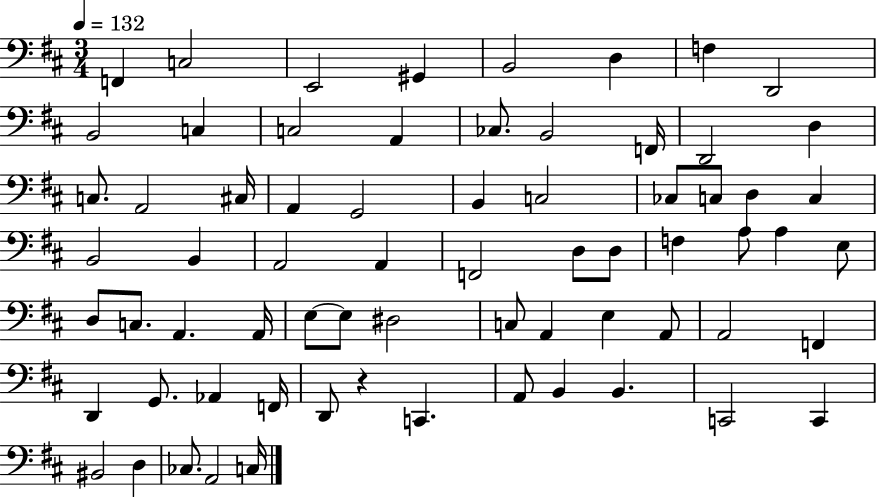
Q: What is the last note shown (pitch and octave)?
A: C3